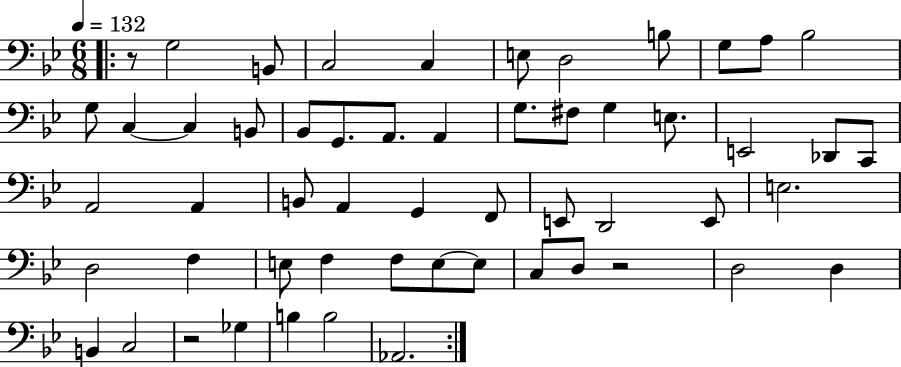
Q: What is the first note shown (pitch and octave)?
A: G3